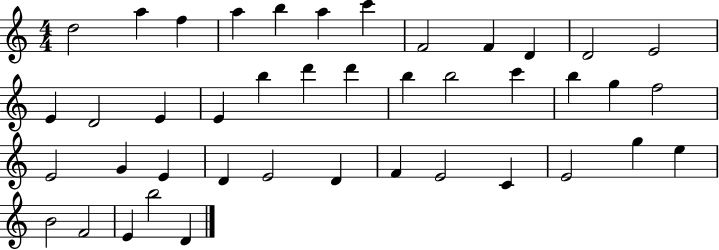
D5/h A5/q F5/q A5/q B5/q A5/q C6/q F4/h F4/q D4/q D4/h E4/h E4/q D4/h E4/q E4/q B5/q D6/q D6/q B5/q B5/h C6/q B5/q G5/q F5/h E4/h G4/q E4/q D4/q E4/h D4/q F4/q E4/h C4/q E4/h G5/q E5/q B4/h F4/h E4/q B5/h D4/q